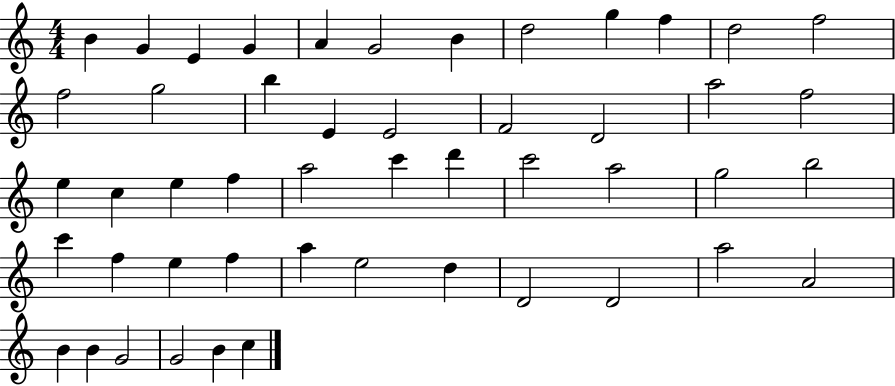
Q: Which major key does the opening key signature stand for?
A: C major